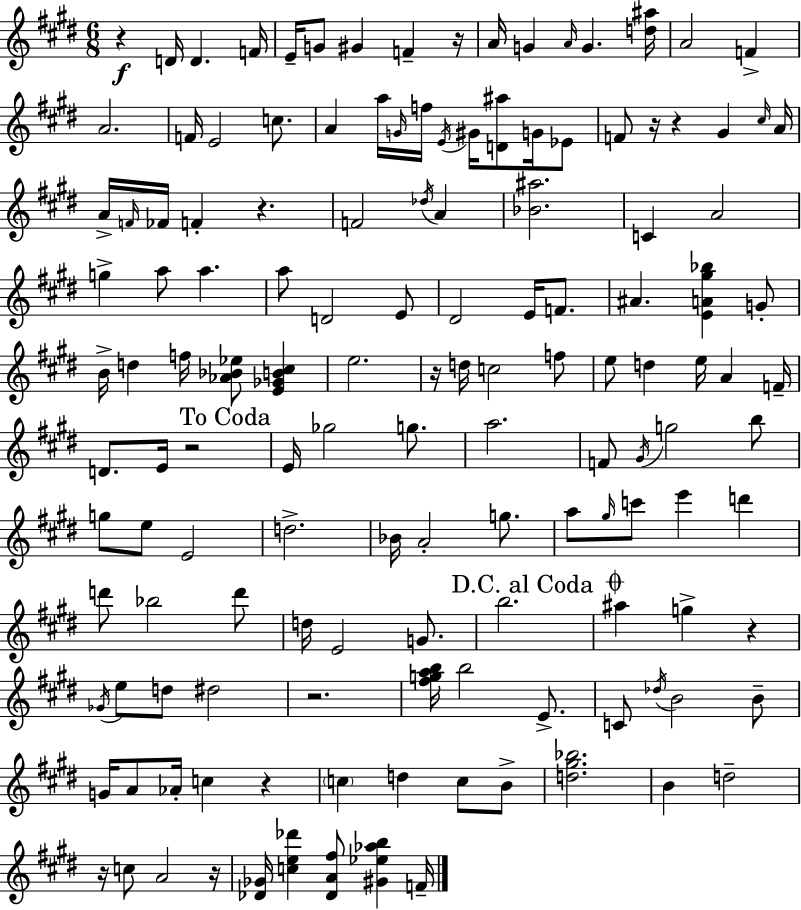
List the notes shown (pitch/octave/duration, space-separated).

R/q D4/s D4/q. F4/s E4/s G4/e G#4/q F4/q R/s A4/s G4/q {A4/s} G4/q. [D5,A#5]/s A4/h F4/q A4/h. F4/s E4/h C5/e. A4/q A5/s {G4/s} F5/s {E4/s} G#4/s [D4,A#5]/e G4/s Eb4/e F4/e R/s R/q G#4/q {C#5/s} A4/s A4/s {F4/s} Fb4/s F4/q R/q. F4/h {Db5/s} A4/q [Bb4,A#5]/h. C4/q A4/h G5/q A5/e A5/q. A5/e D4/h E4/e D#4/h E4/s F4/e. A#4/q. [E4,A4,G#5,Bb5]/q G4/e B4/s D5/q F5/s [Ab4,Bb4,Eb5]/e [E4,Gb4,B4,C#5]/q E5/h. R/s D5/s C5/h F5/e E5/e D5/q E5/s A4/q F4/s D4/e. E4/s R/h E4/s Gb5/h G5/e. A5/h. F4/e {G#4/s} G5/h B5/e G5/e E5/e E4/h D5/h. Bb4/s A4/h G5/e. A5/e {G#5/s} C6/e E6/q D6/q D6/e Bb5/h D6/e D5/s E4/h G4/e. B5/h. A#5/q G5/q R/q {Gb4/s} E5/e D5/e D#5/h R/h. [F#5,G5,A5,B5]/s B5/h E4/e. C4/e {Db5/s} B4/h B4/e G4/s A4/e Ab4/s C5/q R/q C5/q D5/q C5/e B4/e [D5,G#5,Bb5]/h. B4/q D5/h R/s C5/e A4/h R/s [Db4,Gb4]/s [C5,E5,Db6]/q [Db4,A4,F#5]/e [G#4,Eb5,Ab5,B5]/q F4/s